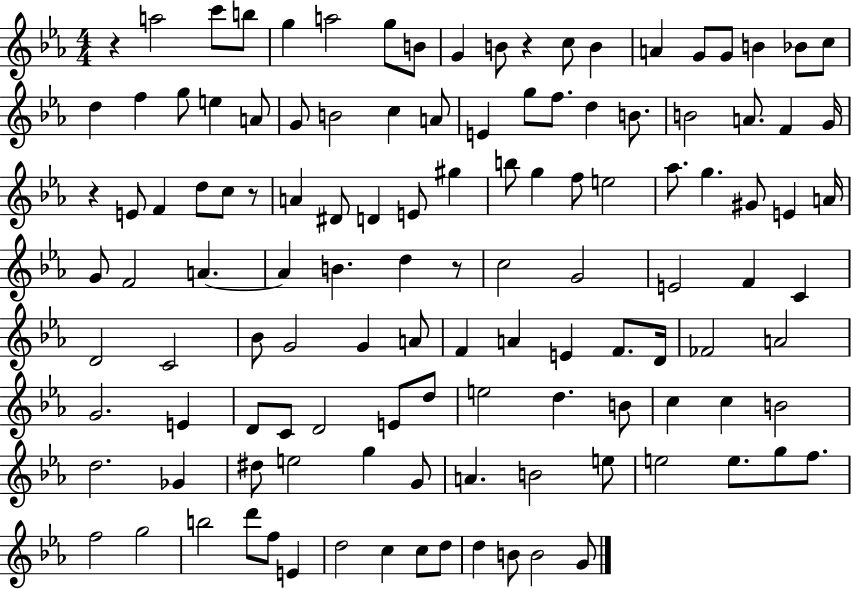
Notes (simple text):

R/q A5/h C6/e B5/e G5/q A5/h G5/e B4/e G4/q B4/e R/q C5/e B4/q A4/q G4/e G4/e B4/q Bb4/e C5/e D5/q F5/q G5/e E5/q A4/e G4/e B4/h C5/q A4/e E4/q G5/e F5/e. D5/q B4/e. B4/h A4/e. F4/q G4/s R/q E4/e F4/q D5/e C5/e R/e A4/q D#4/e D4/q E4/e G#5/q B5/e G5/q F5/e E5/h Ab5/e. G5/q. G#4/e E4/q A4/s G4/e F4/h A4/q. A4/q B4/q. D5/q R/e C5/h G4/h E4/h F4/q C4/q D4/h C4/h Bb4/e G4/h G4/q A4/e F4/q A4/q E4/q F4/e. D4/s Fb4/h A4/h G4/h. E4/q D4/e C4/e D4/h E4/e D5/e E5/h D5/q. B4/e C5/q C5/q B4/h D5/h. Gb4/q D#5/e E5/h G5/q G4/e A4/q. B4/h E5/e E5/h E5/e. G5/e F5/e. F5/h G5/h B5/h D6/e F5/e E4/q D5/h C5/q C5/e D5/e D5/q B4/e B4/h G4/e